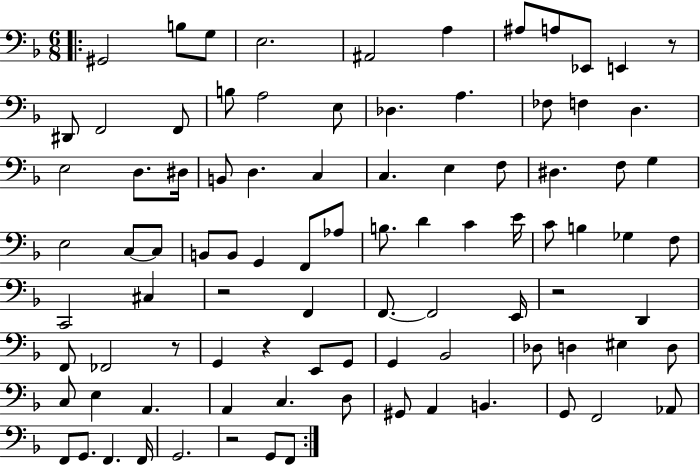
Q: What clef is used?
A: bass